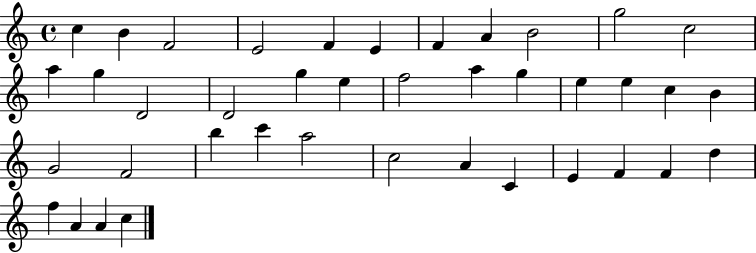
X:1
T:
M:C
L:1/8
K:C
c2 B2 F4 | E4 F2 E2 | F2 A2 B4 | g4 c4 |
a2 g2 D4 | D4 g2 e2 | f4 a2 g2 | e2 e2 c2 B2 |
G4 F4 | b2 c'2 a4 | c4 A2 C2 | E2 F2 F2 d2 |
f2 A2 A2 c2 |]